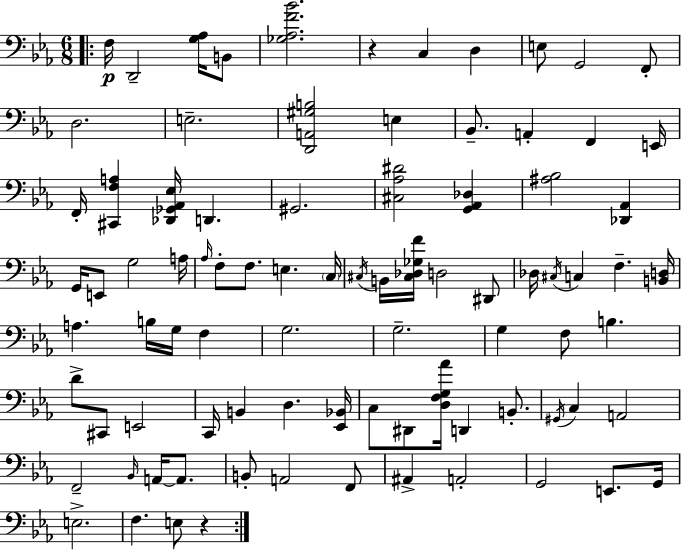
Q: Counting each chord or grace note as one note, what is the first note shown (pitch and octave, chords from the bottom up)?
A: F3